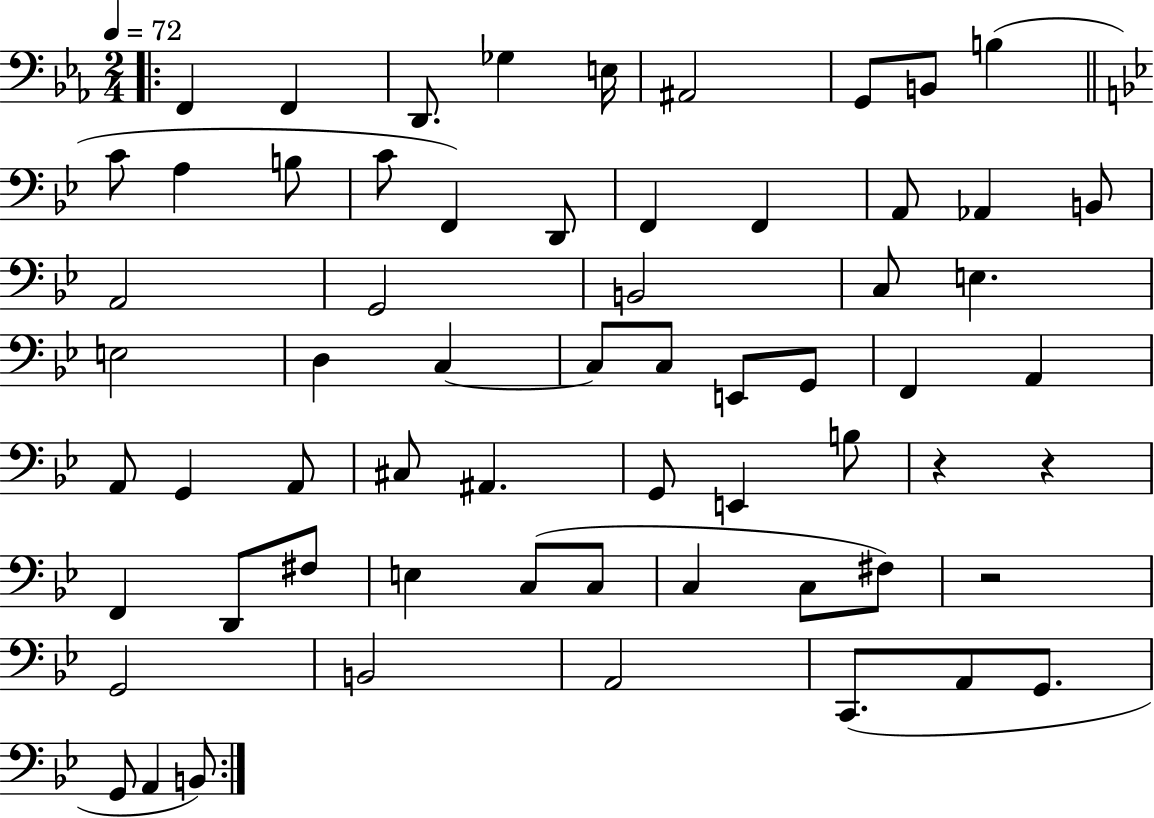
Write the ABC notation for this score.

X:1
T:
M:2/4
L:1/8
Q:1/4=72
K:Eb clef=bass
|: F,,2 F,,2 | D,,3/2 _G,2 =E,/2 | ^A,,4 | G,, =B,, (=B,2 ||
K:Gm clef=bass
C A,2 =B, | C F,,2) D,, | F,,2 F,,2 | A,, _A,,2 =B,, |
A,,4 | G,,4 | =B,,4 | C, =E,3 |
=E,4 | D,2 C,2- | C, C, =E,, G,, | F,,2 A,,2 |
A,, G,,2 A,, | ^C, ^A,,3 | G,, =E,,2 =B, | z2 z2 |
F,,2 D,, ^F, | =E,2 (C, C, | C,2 C, ^F,) | z4 |
G,,4 | =B,,4 | A,,4 | (C,,3/2 A,, G,,3/2 |
G,, A,,2 =B,,) :|